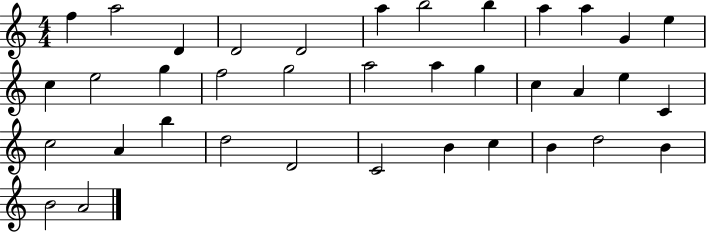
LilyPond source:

{
  \clef treble
  \numericTimeSignature
  \time 4/4
  \key c \major
  f''4 a''2 d'4 | d'2 d'2 | a''4 b''2 b''4 | a''4 a''4 g'4 e''4 | \break c''4 e''2 g''4 | f''2 g''2 | a''2 a''4 g''4 | c''4 a'4 e''4 c'4 | \break c''2 a'4 b''4 | d''2 d'2 | c'2 b'4 c''4 | b'4 d''2 b'4 | \break b'2 a'2 | \bar "|."
}